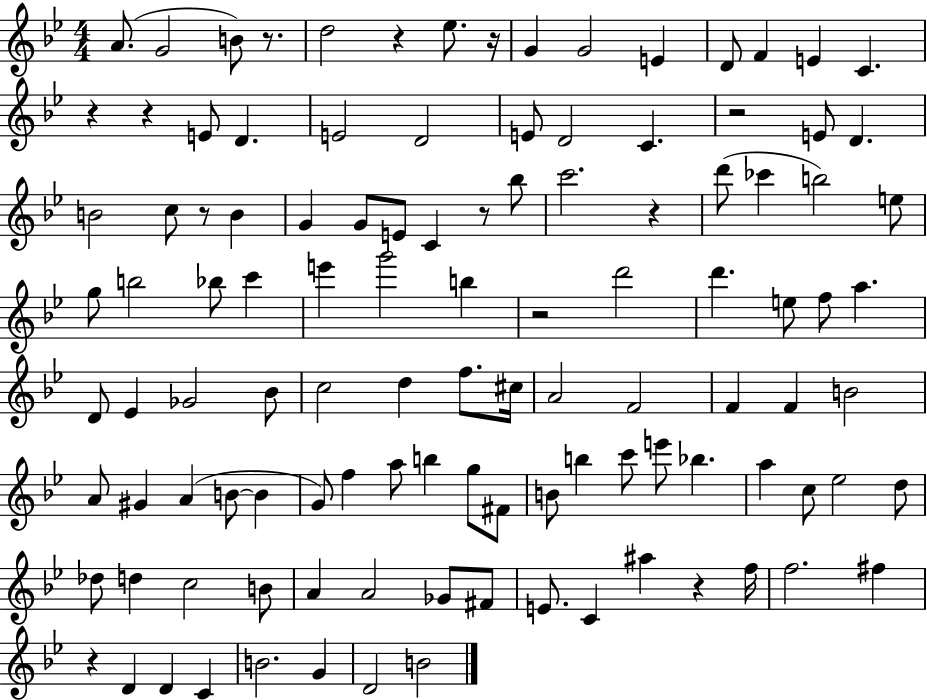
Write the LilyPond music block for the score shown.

{
  \clef treble
  \numericTimeSignature
  \time 4/4
  \key bes \major
  a'8.( g'2 b'8) r8. | d''2 r4 ees''8. r16 | g'4 g'2 e'4 | d'8 f'4 e'4 c'4. | \break r4 r4 e'8 d'4. | e'2 d'2 | e'8 d'2 c'4. | r2 e'8 d'4. | \break b'2 c''8 r8 b'4 | g'4 g'8 e'8 c'4 r8 bes''8 | c'''2. r4 | d'''8( ces'''4 b''2) e''8 | \break g''8 b''2 bes''8 c'''4 | e'''4 g'''2 b''4 | r2 d'''2 | d'''4. e''8 f''8 a''4. | \break d'8 ees'4 ges'2 bes'8 | c''2 d''4 f''8. cis''16 | a'2 f'2 | f'4 f'4 b'2 | \break a'8 gis'4 a'4( b'8~ b'4 | g'8) f''4 a''8 b''4 g''8 fis'8 | b'8 b''4 c'''8 e'''8 bes''4. | a''4 c''8 ees''2 d''8 | \break des''8 d''4 c''2 b'8 | a'4 a'2 ges'8 fis'8 | e'8. c'4 ais''4 r4 f''16 | f''2. fis''4 | \break r4 d'4 d'4 c'4 | b'2. g'4 | d'2 b'2 | \bar "|."
}